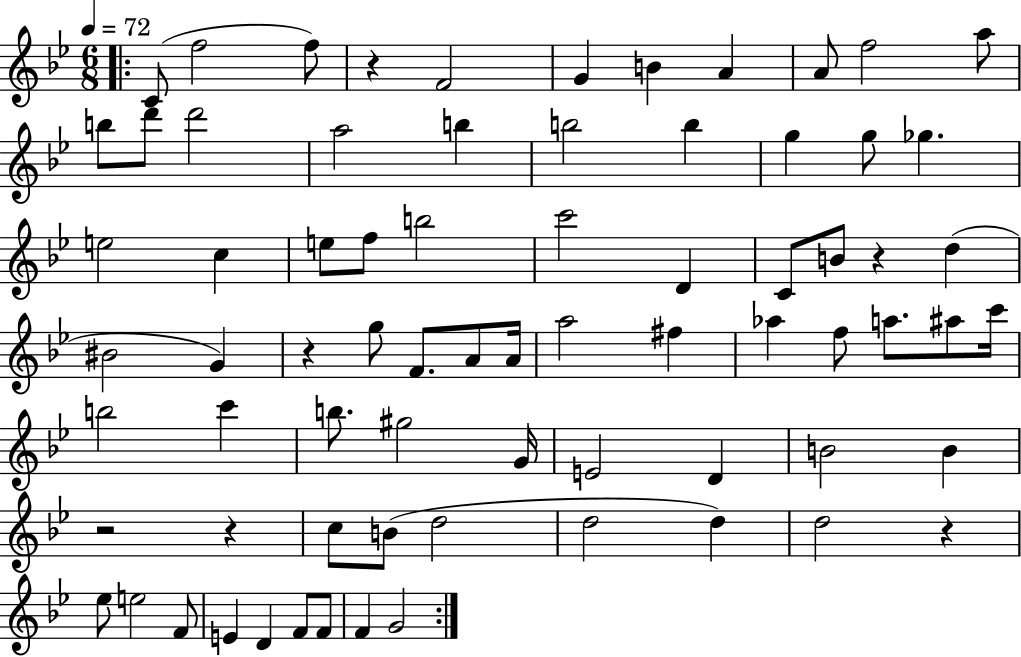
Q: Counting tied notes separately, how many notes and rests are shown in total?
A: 73